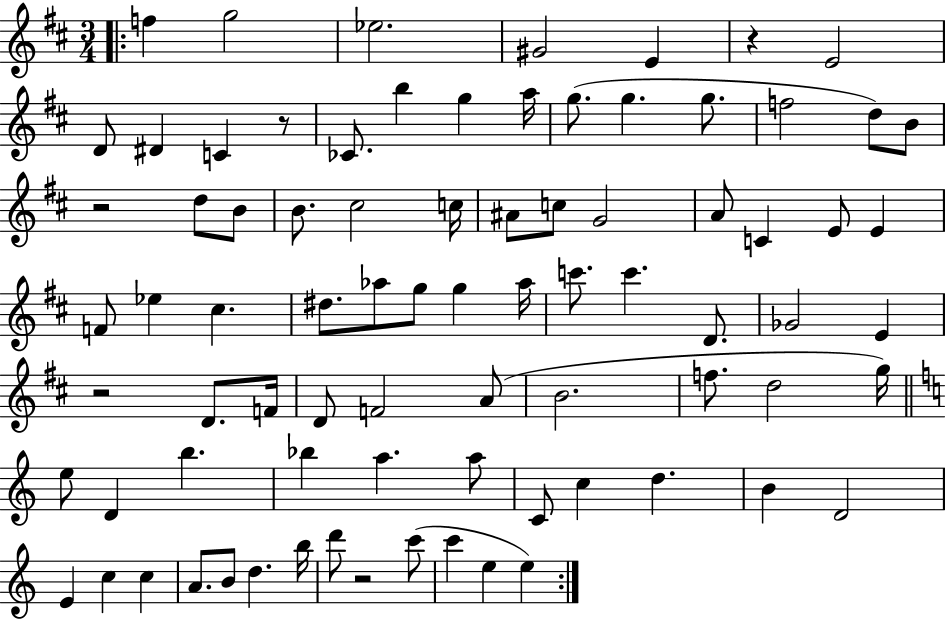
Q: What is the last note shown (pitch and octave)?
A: E5